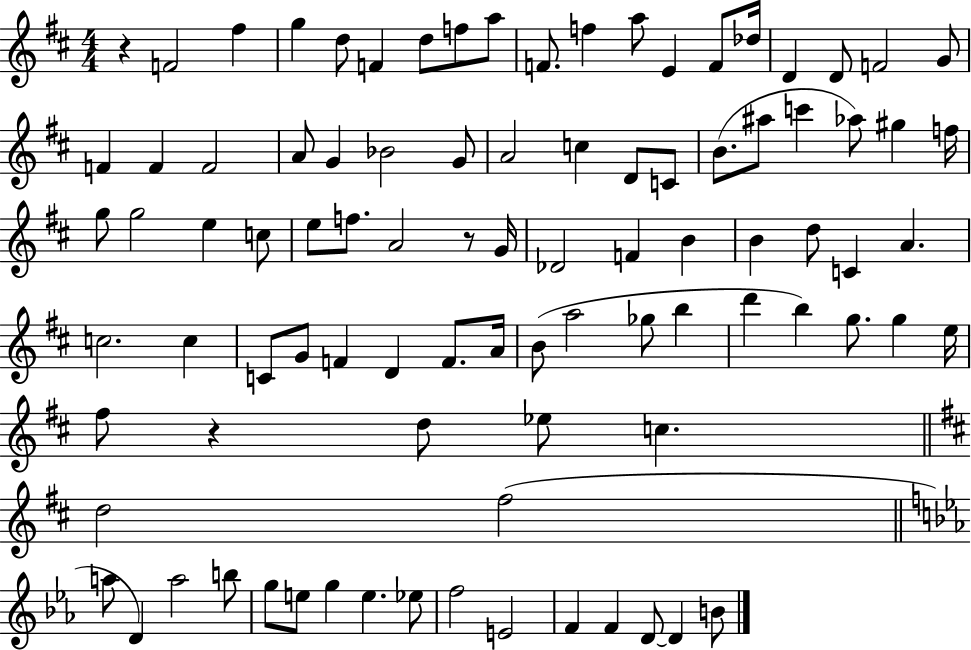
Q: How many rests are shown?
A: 3